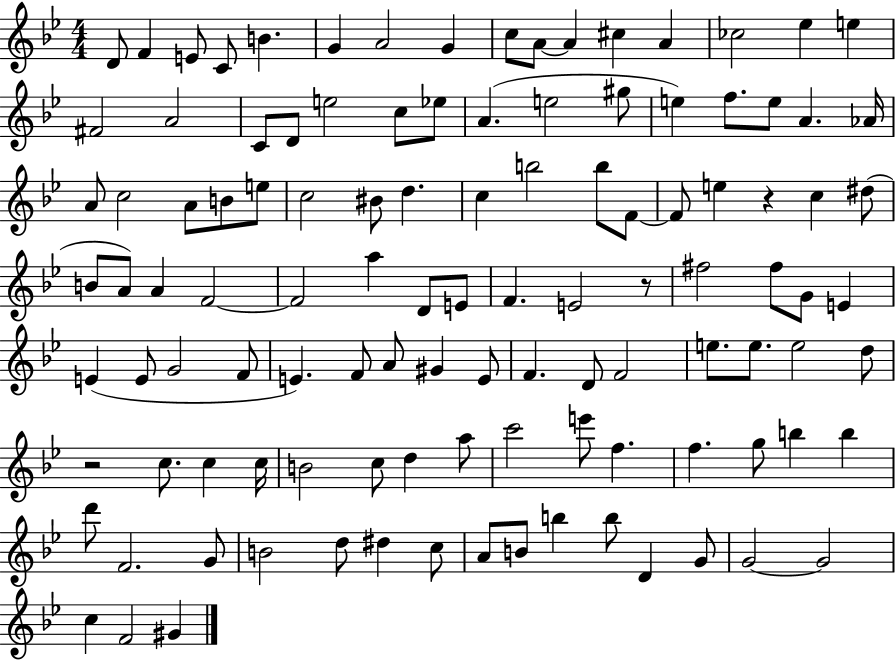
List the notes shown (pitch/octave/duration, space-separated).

D4/e F4/q E4/e C4/e B4/q. G4/q A4/h G4/q C5/e A4/e A4/q C#5/q A4/q Cb5/h Eb5/q E5/q F#4/h A4/h C4/e D4/e E5/h C5/e Eb5/e A4/q. E5/h G#5/e E5/q F5/e. E5/e A4/q. Ab4/s A4/e C5/h A4/e B4/e E5/e C5/h B#4/e D5/q. C5/q B5/h B5/e F4/e F4/e E5/q R/q C5/q D#5/e B4/e A4/e A4/q F4/h F4/h A5/q D4/e E4/e F4/q. E4/h R/e F#5/h F#5/e G4/e E4/q E4/q E4/e G4/h F4/e E4/q. F4/e A4/e G#4/q E4/e F4/q. D4/e F4/h E5/e. E5/e. E5/h D5/e R/h C5/e. C5/q C5/s B4/h C5/e D5/q A5/e C6/h E6/e F5/q. F5/q. G5/e B5/q B5/q D6/e F4/h. G4/e B4/h D5/e D#5/q C5/e A4/e B4/e B5/q B5/e D4/q G4/e G4/h G4/h C5/q F4/h G#4/q